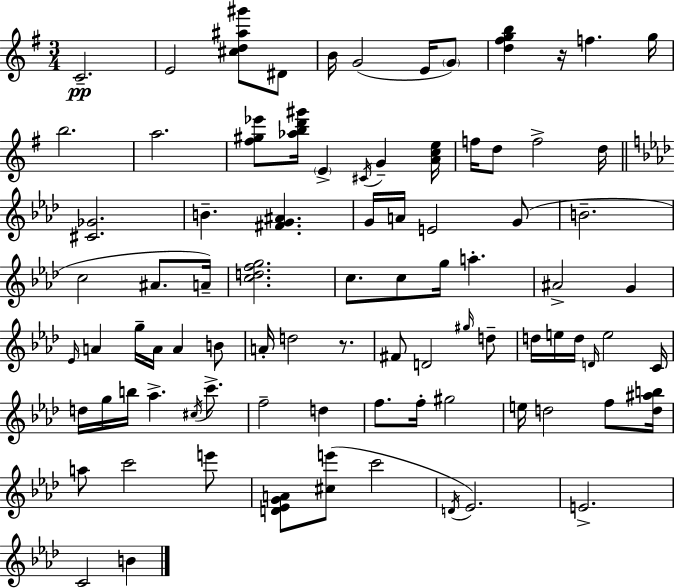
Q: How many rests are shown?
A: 2